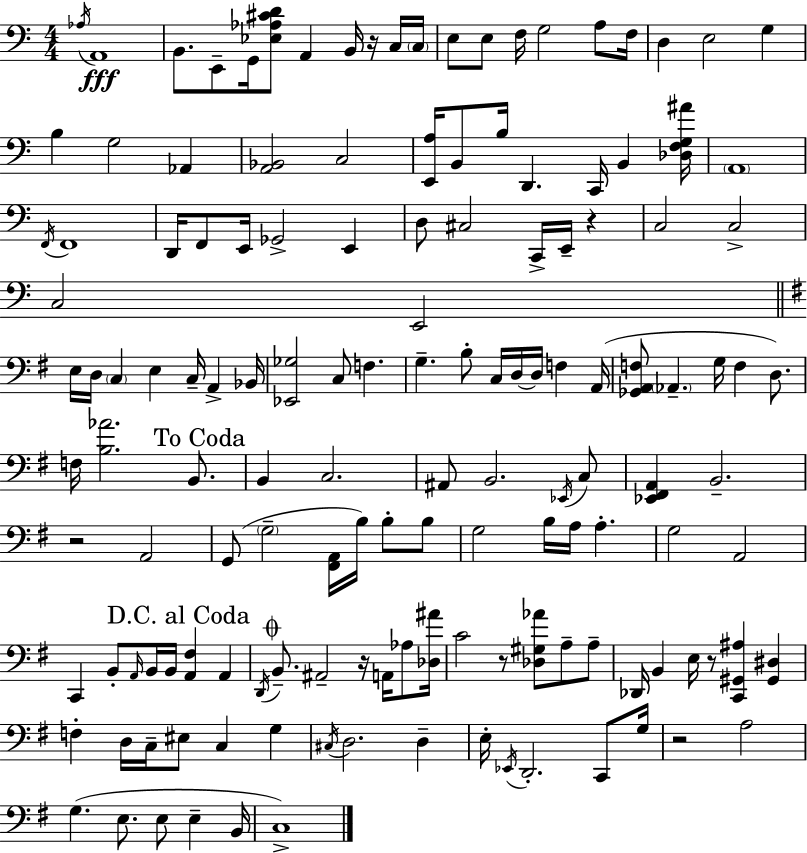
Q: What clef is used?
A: bass